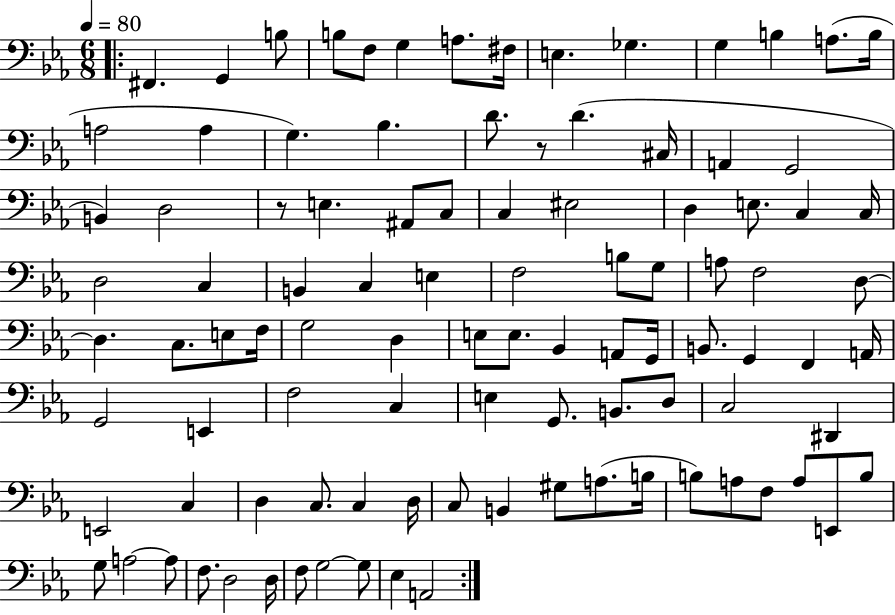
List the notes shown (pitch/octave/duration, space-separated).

F#2/q. G2/q B3/e B3/e F3/e G3/q A3/e. F#3/s E3/q. Gb3/q. G3/q B3/q A3/e. B3/s A3/h A3/q G3/q. Bb3/q. D4/e. R/e D4/q. C#3/s A2/q G2/h B2/q D3/h R/e E3/q. A#2/e C3/e C3/q E#3/h D3/q E3/e. C3/q C3/s D3/h C3/q B2/q C3/q E3/q F3/h B3/e G3/e A3/e F3/h D3/e D3/q. C3/e. E3/e F3/s G3/h D3/q E3/e E3/e. Bb2/q A2/e G2/s B2/e. G2/q F2/q A2/s G2/h E2/q F3/h C3/q E3/q G2/e. B2/e. D3/e C3/h D#2/q E2/h C3/q D3/q C3/e. C3/q D3/s C3/e B2/q G#3/e A3/e. B3/s B3/e A3/e F3/e A3/e E2/e B3/e G3/e A3/h A3/e F3/e. D3/h D3/s F3/e G3/h G3/e Eb3/q A2/h